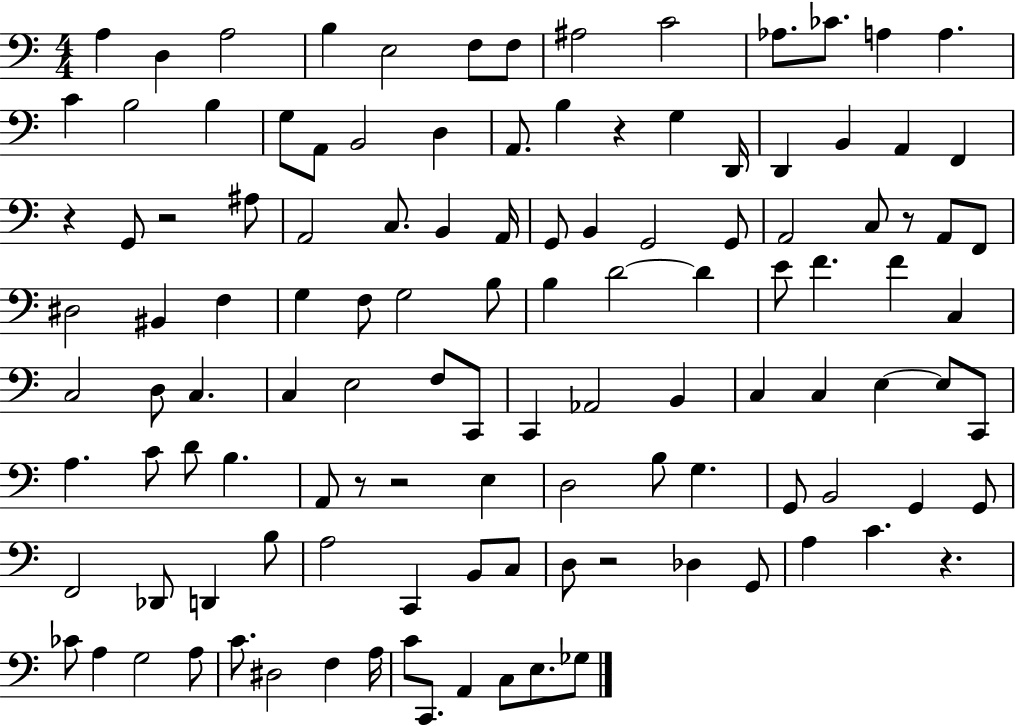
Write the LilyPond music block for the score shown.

{
  \clef bass
  \numericTimeSignature
  \time 4/4
  \key c \major
  a4 d4 a2 | b4 e2 f8 f8 | ais2 c'2 | aes8. ces'8. a4 a4. | \break c'4 b2 b4 | g8 a,8 b,2 d4 | a,8. b4 r4 g4 d,16 | d,4 b,4 a,4 f,4 | \break r4 g,8 r2 ais8 | a,2 c8. b,4 a,16 | g,8 b,4 g,2 g,8 | a,2 c8 r8 a,8 f,8 | \break dis2 bis,4 f4 | g4 f8 g2 b8 | b4 d'2~ d'4 | e'8 f'4. f'4 c4 | \break c2 d8 c4. | c4 e2 f8 c,8 | c,4 aes,2 b,4 | c4 c4 e4~ e8 c,8 | \break a4. c'8 d'8 b4. | a,8 r8 r2 e4 | d2 b8 g4. | g,8 b,2 g,4 g,8 | \break f,2 des,8 d,4 b8 | a2 c,4 b,8 c8 | d8 r2 des4 g,8 | a4 c'4. r4. | \break ces'8 a4 g2 a8 | c'8. dis2 f4 a16 | c'8 c,8. a,4 c8 e8. ges8 | \bar "|."
}